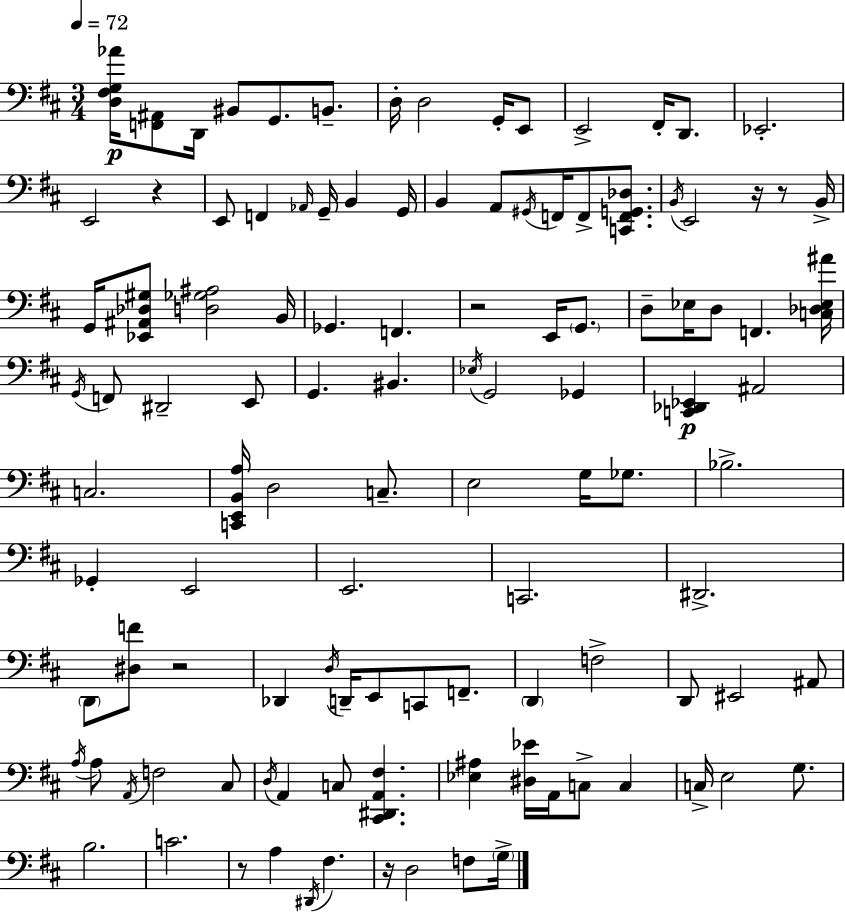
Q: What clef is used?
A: bass